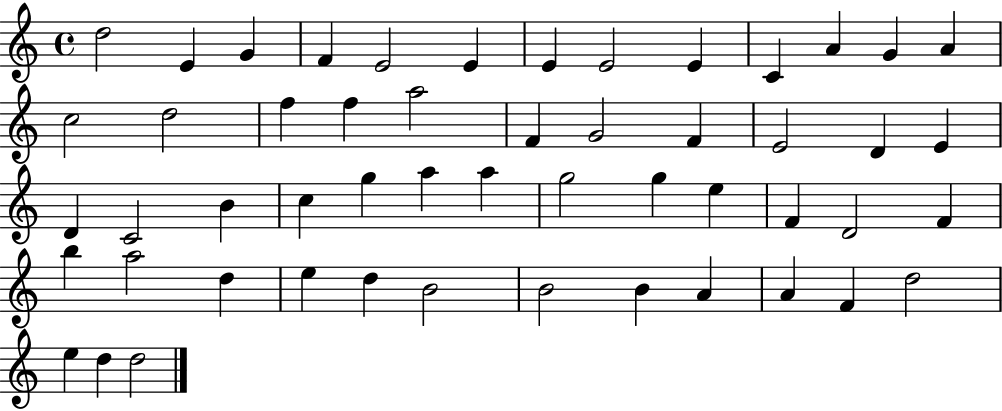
D5/h E4/q G4/q F4/q E4/h E4/q E4/q E4/h E4/q C4/q A4/q G4/q A4/q C5/h D5/h F5/q F5/q A5/h F4/q G4/h F4/q E4/h D4/q E4/q D4/q C4/h B4/q C5/q G5/q A5/q A5/q G5/h G5/q E5/q F4/q D4/h F4/q B5/q A5/h D5/q E5/q D5/q B4/h B4/h B4/q A4/q A4/q F4/q D5/h E5/q D5/q D5/h